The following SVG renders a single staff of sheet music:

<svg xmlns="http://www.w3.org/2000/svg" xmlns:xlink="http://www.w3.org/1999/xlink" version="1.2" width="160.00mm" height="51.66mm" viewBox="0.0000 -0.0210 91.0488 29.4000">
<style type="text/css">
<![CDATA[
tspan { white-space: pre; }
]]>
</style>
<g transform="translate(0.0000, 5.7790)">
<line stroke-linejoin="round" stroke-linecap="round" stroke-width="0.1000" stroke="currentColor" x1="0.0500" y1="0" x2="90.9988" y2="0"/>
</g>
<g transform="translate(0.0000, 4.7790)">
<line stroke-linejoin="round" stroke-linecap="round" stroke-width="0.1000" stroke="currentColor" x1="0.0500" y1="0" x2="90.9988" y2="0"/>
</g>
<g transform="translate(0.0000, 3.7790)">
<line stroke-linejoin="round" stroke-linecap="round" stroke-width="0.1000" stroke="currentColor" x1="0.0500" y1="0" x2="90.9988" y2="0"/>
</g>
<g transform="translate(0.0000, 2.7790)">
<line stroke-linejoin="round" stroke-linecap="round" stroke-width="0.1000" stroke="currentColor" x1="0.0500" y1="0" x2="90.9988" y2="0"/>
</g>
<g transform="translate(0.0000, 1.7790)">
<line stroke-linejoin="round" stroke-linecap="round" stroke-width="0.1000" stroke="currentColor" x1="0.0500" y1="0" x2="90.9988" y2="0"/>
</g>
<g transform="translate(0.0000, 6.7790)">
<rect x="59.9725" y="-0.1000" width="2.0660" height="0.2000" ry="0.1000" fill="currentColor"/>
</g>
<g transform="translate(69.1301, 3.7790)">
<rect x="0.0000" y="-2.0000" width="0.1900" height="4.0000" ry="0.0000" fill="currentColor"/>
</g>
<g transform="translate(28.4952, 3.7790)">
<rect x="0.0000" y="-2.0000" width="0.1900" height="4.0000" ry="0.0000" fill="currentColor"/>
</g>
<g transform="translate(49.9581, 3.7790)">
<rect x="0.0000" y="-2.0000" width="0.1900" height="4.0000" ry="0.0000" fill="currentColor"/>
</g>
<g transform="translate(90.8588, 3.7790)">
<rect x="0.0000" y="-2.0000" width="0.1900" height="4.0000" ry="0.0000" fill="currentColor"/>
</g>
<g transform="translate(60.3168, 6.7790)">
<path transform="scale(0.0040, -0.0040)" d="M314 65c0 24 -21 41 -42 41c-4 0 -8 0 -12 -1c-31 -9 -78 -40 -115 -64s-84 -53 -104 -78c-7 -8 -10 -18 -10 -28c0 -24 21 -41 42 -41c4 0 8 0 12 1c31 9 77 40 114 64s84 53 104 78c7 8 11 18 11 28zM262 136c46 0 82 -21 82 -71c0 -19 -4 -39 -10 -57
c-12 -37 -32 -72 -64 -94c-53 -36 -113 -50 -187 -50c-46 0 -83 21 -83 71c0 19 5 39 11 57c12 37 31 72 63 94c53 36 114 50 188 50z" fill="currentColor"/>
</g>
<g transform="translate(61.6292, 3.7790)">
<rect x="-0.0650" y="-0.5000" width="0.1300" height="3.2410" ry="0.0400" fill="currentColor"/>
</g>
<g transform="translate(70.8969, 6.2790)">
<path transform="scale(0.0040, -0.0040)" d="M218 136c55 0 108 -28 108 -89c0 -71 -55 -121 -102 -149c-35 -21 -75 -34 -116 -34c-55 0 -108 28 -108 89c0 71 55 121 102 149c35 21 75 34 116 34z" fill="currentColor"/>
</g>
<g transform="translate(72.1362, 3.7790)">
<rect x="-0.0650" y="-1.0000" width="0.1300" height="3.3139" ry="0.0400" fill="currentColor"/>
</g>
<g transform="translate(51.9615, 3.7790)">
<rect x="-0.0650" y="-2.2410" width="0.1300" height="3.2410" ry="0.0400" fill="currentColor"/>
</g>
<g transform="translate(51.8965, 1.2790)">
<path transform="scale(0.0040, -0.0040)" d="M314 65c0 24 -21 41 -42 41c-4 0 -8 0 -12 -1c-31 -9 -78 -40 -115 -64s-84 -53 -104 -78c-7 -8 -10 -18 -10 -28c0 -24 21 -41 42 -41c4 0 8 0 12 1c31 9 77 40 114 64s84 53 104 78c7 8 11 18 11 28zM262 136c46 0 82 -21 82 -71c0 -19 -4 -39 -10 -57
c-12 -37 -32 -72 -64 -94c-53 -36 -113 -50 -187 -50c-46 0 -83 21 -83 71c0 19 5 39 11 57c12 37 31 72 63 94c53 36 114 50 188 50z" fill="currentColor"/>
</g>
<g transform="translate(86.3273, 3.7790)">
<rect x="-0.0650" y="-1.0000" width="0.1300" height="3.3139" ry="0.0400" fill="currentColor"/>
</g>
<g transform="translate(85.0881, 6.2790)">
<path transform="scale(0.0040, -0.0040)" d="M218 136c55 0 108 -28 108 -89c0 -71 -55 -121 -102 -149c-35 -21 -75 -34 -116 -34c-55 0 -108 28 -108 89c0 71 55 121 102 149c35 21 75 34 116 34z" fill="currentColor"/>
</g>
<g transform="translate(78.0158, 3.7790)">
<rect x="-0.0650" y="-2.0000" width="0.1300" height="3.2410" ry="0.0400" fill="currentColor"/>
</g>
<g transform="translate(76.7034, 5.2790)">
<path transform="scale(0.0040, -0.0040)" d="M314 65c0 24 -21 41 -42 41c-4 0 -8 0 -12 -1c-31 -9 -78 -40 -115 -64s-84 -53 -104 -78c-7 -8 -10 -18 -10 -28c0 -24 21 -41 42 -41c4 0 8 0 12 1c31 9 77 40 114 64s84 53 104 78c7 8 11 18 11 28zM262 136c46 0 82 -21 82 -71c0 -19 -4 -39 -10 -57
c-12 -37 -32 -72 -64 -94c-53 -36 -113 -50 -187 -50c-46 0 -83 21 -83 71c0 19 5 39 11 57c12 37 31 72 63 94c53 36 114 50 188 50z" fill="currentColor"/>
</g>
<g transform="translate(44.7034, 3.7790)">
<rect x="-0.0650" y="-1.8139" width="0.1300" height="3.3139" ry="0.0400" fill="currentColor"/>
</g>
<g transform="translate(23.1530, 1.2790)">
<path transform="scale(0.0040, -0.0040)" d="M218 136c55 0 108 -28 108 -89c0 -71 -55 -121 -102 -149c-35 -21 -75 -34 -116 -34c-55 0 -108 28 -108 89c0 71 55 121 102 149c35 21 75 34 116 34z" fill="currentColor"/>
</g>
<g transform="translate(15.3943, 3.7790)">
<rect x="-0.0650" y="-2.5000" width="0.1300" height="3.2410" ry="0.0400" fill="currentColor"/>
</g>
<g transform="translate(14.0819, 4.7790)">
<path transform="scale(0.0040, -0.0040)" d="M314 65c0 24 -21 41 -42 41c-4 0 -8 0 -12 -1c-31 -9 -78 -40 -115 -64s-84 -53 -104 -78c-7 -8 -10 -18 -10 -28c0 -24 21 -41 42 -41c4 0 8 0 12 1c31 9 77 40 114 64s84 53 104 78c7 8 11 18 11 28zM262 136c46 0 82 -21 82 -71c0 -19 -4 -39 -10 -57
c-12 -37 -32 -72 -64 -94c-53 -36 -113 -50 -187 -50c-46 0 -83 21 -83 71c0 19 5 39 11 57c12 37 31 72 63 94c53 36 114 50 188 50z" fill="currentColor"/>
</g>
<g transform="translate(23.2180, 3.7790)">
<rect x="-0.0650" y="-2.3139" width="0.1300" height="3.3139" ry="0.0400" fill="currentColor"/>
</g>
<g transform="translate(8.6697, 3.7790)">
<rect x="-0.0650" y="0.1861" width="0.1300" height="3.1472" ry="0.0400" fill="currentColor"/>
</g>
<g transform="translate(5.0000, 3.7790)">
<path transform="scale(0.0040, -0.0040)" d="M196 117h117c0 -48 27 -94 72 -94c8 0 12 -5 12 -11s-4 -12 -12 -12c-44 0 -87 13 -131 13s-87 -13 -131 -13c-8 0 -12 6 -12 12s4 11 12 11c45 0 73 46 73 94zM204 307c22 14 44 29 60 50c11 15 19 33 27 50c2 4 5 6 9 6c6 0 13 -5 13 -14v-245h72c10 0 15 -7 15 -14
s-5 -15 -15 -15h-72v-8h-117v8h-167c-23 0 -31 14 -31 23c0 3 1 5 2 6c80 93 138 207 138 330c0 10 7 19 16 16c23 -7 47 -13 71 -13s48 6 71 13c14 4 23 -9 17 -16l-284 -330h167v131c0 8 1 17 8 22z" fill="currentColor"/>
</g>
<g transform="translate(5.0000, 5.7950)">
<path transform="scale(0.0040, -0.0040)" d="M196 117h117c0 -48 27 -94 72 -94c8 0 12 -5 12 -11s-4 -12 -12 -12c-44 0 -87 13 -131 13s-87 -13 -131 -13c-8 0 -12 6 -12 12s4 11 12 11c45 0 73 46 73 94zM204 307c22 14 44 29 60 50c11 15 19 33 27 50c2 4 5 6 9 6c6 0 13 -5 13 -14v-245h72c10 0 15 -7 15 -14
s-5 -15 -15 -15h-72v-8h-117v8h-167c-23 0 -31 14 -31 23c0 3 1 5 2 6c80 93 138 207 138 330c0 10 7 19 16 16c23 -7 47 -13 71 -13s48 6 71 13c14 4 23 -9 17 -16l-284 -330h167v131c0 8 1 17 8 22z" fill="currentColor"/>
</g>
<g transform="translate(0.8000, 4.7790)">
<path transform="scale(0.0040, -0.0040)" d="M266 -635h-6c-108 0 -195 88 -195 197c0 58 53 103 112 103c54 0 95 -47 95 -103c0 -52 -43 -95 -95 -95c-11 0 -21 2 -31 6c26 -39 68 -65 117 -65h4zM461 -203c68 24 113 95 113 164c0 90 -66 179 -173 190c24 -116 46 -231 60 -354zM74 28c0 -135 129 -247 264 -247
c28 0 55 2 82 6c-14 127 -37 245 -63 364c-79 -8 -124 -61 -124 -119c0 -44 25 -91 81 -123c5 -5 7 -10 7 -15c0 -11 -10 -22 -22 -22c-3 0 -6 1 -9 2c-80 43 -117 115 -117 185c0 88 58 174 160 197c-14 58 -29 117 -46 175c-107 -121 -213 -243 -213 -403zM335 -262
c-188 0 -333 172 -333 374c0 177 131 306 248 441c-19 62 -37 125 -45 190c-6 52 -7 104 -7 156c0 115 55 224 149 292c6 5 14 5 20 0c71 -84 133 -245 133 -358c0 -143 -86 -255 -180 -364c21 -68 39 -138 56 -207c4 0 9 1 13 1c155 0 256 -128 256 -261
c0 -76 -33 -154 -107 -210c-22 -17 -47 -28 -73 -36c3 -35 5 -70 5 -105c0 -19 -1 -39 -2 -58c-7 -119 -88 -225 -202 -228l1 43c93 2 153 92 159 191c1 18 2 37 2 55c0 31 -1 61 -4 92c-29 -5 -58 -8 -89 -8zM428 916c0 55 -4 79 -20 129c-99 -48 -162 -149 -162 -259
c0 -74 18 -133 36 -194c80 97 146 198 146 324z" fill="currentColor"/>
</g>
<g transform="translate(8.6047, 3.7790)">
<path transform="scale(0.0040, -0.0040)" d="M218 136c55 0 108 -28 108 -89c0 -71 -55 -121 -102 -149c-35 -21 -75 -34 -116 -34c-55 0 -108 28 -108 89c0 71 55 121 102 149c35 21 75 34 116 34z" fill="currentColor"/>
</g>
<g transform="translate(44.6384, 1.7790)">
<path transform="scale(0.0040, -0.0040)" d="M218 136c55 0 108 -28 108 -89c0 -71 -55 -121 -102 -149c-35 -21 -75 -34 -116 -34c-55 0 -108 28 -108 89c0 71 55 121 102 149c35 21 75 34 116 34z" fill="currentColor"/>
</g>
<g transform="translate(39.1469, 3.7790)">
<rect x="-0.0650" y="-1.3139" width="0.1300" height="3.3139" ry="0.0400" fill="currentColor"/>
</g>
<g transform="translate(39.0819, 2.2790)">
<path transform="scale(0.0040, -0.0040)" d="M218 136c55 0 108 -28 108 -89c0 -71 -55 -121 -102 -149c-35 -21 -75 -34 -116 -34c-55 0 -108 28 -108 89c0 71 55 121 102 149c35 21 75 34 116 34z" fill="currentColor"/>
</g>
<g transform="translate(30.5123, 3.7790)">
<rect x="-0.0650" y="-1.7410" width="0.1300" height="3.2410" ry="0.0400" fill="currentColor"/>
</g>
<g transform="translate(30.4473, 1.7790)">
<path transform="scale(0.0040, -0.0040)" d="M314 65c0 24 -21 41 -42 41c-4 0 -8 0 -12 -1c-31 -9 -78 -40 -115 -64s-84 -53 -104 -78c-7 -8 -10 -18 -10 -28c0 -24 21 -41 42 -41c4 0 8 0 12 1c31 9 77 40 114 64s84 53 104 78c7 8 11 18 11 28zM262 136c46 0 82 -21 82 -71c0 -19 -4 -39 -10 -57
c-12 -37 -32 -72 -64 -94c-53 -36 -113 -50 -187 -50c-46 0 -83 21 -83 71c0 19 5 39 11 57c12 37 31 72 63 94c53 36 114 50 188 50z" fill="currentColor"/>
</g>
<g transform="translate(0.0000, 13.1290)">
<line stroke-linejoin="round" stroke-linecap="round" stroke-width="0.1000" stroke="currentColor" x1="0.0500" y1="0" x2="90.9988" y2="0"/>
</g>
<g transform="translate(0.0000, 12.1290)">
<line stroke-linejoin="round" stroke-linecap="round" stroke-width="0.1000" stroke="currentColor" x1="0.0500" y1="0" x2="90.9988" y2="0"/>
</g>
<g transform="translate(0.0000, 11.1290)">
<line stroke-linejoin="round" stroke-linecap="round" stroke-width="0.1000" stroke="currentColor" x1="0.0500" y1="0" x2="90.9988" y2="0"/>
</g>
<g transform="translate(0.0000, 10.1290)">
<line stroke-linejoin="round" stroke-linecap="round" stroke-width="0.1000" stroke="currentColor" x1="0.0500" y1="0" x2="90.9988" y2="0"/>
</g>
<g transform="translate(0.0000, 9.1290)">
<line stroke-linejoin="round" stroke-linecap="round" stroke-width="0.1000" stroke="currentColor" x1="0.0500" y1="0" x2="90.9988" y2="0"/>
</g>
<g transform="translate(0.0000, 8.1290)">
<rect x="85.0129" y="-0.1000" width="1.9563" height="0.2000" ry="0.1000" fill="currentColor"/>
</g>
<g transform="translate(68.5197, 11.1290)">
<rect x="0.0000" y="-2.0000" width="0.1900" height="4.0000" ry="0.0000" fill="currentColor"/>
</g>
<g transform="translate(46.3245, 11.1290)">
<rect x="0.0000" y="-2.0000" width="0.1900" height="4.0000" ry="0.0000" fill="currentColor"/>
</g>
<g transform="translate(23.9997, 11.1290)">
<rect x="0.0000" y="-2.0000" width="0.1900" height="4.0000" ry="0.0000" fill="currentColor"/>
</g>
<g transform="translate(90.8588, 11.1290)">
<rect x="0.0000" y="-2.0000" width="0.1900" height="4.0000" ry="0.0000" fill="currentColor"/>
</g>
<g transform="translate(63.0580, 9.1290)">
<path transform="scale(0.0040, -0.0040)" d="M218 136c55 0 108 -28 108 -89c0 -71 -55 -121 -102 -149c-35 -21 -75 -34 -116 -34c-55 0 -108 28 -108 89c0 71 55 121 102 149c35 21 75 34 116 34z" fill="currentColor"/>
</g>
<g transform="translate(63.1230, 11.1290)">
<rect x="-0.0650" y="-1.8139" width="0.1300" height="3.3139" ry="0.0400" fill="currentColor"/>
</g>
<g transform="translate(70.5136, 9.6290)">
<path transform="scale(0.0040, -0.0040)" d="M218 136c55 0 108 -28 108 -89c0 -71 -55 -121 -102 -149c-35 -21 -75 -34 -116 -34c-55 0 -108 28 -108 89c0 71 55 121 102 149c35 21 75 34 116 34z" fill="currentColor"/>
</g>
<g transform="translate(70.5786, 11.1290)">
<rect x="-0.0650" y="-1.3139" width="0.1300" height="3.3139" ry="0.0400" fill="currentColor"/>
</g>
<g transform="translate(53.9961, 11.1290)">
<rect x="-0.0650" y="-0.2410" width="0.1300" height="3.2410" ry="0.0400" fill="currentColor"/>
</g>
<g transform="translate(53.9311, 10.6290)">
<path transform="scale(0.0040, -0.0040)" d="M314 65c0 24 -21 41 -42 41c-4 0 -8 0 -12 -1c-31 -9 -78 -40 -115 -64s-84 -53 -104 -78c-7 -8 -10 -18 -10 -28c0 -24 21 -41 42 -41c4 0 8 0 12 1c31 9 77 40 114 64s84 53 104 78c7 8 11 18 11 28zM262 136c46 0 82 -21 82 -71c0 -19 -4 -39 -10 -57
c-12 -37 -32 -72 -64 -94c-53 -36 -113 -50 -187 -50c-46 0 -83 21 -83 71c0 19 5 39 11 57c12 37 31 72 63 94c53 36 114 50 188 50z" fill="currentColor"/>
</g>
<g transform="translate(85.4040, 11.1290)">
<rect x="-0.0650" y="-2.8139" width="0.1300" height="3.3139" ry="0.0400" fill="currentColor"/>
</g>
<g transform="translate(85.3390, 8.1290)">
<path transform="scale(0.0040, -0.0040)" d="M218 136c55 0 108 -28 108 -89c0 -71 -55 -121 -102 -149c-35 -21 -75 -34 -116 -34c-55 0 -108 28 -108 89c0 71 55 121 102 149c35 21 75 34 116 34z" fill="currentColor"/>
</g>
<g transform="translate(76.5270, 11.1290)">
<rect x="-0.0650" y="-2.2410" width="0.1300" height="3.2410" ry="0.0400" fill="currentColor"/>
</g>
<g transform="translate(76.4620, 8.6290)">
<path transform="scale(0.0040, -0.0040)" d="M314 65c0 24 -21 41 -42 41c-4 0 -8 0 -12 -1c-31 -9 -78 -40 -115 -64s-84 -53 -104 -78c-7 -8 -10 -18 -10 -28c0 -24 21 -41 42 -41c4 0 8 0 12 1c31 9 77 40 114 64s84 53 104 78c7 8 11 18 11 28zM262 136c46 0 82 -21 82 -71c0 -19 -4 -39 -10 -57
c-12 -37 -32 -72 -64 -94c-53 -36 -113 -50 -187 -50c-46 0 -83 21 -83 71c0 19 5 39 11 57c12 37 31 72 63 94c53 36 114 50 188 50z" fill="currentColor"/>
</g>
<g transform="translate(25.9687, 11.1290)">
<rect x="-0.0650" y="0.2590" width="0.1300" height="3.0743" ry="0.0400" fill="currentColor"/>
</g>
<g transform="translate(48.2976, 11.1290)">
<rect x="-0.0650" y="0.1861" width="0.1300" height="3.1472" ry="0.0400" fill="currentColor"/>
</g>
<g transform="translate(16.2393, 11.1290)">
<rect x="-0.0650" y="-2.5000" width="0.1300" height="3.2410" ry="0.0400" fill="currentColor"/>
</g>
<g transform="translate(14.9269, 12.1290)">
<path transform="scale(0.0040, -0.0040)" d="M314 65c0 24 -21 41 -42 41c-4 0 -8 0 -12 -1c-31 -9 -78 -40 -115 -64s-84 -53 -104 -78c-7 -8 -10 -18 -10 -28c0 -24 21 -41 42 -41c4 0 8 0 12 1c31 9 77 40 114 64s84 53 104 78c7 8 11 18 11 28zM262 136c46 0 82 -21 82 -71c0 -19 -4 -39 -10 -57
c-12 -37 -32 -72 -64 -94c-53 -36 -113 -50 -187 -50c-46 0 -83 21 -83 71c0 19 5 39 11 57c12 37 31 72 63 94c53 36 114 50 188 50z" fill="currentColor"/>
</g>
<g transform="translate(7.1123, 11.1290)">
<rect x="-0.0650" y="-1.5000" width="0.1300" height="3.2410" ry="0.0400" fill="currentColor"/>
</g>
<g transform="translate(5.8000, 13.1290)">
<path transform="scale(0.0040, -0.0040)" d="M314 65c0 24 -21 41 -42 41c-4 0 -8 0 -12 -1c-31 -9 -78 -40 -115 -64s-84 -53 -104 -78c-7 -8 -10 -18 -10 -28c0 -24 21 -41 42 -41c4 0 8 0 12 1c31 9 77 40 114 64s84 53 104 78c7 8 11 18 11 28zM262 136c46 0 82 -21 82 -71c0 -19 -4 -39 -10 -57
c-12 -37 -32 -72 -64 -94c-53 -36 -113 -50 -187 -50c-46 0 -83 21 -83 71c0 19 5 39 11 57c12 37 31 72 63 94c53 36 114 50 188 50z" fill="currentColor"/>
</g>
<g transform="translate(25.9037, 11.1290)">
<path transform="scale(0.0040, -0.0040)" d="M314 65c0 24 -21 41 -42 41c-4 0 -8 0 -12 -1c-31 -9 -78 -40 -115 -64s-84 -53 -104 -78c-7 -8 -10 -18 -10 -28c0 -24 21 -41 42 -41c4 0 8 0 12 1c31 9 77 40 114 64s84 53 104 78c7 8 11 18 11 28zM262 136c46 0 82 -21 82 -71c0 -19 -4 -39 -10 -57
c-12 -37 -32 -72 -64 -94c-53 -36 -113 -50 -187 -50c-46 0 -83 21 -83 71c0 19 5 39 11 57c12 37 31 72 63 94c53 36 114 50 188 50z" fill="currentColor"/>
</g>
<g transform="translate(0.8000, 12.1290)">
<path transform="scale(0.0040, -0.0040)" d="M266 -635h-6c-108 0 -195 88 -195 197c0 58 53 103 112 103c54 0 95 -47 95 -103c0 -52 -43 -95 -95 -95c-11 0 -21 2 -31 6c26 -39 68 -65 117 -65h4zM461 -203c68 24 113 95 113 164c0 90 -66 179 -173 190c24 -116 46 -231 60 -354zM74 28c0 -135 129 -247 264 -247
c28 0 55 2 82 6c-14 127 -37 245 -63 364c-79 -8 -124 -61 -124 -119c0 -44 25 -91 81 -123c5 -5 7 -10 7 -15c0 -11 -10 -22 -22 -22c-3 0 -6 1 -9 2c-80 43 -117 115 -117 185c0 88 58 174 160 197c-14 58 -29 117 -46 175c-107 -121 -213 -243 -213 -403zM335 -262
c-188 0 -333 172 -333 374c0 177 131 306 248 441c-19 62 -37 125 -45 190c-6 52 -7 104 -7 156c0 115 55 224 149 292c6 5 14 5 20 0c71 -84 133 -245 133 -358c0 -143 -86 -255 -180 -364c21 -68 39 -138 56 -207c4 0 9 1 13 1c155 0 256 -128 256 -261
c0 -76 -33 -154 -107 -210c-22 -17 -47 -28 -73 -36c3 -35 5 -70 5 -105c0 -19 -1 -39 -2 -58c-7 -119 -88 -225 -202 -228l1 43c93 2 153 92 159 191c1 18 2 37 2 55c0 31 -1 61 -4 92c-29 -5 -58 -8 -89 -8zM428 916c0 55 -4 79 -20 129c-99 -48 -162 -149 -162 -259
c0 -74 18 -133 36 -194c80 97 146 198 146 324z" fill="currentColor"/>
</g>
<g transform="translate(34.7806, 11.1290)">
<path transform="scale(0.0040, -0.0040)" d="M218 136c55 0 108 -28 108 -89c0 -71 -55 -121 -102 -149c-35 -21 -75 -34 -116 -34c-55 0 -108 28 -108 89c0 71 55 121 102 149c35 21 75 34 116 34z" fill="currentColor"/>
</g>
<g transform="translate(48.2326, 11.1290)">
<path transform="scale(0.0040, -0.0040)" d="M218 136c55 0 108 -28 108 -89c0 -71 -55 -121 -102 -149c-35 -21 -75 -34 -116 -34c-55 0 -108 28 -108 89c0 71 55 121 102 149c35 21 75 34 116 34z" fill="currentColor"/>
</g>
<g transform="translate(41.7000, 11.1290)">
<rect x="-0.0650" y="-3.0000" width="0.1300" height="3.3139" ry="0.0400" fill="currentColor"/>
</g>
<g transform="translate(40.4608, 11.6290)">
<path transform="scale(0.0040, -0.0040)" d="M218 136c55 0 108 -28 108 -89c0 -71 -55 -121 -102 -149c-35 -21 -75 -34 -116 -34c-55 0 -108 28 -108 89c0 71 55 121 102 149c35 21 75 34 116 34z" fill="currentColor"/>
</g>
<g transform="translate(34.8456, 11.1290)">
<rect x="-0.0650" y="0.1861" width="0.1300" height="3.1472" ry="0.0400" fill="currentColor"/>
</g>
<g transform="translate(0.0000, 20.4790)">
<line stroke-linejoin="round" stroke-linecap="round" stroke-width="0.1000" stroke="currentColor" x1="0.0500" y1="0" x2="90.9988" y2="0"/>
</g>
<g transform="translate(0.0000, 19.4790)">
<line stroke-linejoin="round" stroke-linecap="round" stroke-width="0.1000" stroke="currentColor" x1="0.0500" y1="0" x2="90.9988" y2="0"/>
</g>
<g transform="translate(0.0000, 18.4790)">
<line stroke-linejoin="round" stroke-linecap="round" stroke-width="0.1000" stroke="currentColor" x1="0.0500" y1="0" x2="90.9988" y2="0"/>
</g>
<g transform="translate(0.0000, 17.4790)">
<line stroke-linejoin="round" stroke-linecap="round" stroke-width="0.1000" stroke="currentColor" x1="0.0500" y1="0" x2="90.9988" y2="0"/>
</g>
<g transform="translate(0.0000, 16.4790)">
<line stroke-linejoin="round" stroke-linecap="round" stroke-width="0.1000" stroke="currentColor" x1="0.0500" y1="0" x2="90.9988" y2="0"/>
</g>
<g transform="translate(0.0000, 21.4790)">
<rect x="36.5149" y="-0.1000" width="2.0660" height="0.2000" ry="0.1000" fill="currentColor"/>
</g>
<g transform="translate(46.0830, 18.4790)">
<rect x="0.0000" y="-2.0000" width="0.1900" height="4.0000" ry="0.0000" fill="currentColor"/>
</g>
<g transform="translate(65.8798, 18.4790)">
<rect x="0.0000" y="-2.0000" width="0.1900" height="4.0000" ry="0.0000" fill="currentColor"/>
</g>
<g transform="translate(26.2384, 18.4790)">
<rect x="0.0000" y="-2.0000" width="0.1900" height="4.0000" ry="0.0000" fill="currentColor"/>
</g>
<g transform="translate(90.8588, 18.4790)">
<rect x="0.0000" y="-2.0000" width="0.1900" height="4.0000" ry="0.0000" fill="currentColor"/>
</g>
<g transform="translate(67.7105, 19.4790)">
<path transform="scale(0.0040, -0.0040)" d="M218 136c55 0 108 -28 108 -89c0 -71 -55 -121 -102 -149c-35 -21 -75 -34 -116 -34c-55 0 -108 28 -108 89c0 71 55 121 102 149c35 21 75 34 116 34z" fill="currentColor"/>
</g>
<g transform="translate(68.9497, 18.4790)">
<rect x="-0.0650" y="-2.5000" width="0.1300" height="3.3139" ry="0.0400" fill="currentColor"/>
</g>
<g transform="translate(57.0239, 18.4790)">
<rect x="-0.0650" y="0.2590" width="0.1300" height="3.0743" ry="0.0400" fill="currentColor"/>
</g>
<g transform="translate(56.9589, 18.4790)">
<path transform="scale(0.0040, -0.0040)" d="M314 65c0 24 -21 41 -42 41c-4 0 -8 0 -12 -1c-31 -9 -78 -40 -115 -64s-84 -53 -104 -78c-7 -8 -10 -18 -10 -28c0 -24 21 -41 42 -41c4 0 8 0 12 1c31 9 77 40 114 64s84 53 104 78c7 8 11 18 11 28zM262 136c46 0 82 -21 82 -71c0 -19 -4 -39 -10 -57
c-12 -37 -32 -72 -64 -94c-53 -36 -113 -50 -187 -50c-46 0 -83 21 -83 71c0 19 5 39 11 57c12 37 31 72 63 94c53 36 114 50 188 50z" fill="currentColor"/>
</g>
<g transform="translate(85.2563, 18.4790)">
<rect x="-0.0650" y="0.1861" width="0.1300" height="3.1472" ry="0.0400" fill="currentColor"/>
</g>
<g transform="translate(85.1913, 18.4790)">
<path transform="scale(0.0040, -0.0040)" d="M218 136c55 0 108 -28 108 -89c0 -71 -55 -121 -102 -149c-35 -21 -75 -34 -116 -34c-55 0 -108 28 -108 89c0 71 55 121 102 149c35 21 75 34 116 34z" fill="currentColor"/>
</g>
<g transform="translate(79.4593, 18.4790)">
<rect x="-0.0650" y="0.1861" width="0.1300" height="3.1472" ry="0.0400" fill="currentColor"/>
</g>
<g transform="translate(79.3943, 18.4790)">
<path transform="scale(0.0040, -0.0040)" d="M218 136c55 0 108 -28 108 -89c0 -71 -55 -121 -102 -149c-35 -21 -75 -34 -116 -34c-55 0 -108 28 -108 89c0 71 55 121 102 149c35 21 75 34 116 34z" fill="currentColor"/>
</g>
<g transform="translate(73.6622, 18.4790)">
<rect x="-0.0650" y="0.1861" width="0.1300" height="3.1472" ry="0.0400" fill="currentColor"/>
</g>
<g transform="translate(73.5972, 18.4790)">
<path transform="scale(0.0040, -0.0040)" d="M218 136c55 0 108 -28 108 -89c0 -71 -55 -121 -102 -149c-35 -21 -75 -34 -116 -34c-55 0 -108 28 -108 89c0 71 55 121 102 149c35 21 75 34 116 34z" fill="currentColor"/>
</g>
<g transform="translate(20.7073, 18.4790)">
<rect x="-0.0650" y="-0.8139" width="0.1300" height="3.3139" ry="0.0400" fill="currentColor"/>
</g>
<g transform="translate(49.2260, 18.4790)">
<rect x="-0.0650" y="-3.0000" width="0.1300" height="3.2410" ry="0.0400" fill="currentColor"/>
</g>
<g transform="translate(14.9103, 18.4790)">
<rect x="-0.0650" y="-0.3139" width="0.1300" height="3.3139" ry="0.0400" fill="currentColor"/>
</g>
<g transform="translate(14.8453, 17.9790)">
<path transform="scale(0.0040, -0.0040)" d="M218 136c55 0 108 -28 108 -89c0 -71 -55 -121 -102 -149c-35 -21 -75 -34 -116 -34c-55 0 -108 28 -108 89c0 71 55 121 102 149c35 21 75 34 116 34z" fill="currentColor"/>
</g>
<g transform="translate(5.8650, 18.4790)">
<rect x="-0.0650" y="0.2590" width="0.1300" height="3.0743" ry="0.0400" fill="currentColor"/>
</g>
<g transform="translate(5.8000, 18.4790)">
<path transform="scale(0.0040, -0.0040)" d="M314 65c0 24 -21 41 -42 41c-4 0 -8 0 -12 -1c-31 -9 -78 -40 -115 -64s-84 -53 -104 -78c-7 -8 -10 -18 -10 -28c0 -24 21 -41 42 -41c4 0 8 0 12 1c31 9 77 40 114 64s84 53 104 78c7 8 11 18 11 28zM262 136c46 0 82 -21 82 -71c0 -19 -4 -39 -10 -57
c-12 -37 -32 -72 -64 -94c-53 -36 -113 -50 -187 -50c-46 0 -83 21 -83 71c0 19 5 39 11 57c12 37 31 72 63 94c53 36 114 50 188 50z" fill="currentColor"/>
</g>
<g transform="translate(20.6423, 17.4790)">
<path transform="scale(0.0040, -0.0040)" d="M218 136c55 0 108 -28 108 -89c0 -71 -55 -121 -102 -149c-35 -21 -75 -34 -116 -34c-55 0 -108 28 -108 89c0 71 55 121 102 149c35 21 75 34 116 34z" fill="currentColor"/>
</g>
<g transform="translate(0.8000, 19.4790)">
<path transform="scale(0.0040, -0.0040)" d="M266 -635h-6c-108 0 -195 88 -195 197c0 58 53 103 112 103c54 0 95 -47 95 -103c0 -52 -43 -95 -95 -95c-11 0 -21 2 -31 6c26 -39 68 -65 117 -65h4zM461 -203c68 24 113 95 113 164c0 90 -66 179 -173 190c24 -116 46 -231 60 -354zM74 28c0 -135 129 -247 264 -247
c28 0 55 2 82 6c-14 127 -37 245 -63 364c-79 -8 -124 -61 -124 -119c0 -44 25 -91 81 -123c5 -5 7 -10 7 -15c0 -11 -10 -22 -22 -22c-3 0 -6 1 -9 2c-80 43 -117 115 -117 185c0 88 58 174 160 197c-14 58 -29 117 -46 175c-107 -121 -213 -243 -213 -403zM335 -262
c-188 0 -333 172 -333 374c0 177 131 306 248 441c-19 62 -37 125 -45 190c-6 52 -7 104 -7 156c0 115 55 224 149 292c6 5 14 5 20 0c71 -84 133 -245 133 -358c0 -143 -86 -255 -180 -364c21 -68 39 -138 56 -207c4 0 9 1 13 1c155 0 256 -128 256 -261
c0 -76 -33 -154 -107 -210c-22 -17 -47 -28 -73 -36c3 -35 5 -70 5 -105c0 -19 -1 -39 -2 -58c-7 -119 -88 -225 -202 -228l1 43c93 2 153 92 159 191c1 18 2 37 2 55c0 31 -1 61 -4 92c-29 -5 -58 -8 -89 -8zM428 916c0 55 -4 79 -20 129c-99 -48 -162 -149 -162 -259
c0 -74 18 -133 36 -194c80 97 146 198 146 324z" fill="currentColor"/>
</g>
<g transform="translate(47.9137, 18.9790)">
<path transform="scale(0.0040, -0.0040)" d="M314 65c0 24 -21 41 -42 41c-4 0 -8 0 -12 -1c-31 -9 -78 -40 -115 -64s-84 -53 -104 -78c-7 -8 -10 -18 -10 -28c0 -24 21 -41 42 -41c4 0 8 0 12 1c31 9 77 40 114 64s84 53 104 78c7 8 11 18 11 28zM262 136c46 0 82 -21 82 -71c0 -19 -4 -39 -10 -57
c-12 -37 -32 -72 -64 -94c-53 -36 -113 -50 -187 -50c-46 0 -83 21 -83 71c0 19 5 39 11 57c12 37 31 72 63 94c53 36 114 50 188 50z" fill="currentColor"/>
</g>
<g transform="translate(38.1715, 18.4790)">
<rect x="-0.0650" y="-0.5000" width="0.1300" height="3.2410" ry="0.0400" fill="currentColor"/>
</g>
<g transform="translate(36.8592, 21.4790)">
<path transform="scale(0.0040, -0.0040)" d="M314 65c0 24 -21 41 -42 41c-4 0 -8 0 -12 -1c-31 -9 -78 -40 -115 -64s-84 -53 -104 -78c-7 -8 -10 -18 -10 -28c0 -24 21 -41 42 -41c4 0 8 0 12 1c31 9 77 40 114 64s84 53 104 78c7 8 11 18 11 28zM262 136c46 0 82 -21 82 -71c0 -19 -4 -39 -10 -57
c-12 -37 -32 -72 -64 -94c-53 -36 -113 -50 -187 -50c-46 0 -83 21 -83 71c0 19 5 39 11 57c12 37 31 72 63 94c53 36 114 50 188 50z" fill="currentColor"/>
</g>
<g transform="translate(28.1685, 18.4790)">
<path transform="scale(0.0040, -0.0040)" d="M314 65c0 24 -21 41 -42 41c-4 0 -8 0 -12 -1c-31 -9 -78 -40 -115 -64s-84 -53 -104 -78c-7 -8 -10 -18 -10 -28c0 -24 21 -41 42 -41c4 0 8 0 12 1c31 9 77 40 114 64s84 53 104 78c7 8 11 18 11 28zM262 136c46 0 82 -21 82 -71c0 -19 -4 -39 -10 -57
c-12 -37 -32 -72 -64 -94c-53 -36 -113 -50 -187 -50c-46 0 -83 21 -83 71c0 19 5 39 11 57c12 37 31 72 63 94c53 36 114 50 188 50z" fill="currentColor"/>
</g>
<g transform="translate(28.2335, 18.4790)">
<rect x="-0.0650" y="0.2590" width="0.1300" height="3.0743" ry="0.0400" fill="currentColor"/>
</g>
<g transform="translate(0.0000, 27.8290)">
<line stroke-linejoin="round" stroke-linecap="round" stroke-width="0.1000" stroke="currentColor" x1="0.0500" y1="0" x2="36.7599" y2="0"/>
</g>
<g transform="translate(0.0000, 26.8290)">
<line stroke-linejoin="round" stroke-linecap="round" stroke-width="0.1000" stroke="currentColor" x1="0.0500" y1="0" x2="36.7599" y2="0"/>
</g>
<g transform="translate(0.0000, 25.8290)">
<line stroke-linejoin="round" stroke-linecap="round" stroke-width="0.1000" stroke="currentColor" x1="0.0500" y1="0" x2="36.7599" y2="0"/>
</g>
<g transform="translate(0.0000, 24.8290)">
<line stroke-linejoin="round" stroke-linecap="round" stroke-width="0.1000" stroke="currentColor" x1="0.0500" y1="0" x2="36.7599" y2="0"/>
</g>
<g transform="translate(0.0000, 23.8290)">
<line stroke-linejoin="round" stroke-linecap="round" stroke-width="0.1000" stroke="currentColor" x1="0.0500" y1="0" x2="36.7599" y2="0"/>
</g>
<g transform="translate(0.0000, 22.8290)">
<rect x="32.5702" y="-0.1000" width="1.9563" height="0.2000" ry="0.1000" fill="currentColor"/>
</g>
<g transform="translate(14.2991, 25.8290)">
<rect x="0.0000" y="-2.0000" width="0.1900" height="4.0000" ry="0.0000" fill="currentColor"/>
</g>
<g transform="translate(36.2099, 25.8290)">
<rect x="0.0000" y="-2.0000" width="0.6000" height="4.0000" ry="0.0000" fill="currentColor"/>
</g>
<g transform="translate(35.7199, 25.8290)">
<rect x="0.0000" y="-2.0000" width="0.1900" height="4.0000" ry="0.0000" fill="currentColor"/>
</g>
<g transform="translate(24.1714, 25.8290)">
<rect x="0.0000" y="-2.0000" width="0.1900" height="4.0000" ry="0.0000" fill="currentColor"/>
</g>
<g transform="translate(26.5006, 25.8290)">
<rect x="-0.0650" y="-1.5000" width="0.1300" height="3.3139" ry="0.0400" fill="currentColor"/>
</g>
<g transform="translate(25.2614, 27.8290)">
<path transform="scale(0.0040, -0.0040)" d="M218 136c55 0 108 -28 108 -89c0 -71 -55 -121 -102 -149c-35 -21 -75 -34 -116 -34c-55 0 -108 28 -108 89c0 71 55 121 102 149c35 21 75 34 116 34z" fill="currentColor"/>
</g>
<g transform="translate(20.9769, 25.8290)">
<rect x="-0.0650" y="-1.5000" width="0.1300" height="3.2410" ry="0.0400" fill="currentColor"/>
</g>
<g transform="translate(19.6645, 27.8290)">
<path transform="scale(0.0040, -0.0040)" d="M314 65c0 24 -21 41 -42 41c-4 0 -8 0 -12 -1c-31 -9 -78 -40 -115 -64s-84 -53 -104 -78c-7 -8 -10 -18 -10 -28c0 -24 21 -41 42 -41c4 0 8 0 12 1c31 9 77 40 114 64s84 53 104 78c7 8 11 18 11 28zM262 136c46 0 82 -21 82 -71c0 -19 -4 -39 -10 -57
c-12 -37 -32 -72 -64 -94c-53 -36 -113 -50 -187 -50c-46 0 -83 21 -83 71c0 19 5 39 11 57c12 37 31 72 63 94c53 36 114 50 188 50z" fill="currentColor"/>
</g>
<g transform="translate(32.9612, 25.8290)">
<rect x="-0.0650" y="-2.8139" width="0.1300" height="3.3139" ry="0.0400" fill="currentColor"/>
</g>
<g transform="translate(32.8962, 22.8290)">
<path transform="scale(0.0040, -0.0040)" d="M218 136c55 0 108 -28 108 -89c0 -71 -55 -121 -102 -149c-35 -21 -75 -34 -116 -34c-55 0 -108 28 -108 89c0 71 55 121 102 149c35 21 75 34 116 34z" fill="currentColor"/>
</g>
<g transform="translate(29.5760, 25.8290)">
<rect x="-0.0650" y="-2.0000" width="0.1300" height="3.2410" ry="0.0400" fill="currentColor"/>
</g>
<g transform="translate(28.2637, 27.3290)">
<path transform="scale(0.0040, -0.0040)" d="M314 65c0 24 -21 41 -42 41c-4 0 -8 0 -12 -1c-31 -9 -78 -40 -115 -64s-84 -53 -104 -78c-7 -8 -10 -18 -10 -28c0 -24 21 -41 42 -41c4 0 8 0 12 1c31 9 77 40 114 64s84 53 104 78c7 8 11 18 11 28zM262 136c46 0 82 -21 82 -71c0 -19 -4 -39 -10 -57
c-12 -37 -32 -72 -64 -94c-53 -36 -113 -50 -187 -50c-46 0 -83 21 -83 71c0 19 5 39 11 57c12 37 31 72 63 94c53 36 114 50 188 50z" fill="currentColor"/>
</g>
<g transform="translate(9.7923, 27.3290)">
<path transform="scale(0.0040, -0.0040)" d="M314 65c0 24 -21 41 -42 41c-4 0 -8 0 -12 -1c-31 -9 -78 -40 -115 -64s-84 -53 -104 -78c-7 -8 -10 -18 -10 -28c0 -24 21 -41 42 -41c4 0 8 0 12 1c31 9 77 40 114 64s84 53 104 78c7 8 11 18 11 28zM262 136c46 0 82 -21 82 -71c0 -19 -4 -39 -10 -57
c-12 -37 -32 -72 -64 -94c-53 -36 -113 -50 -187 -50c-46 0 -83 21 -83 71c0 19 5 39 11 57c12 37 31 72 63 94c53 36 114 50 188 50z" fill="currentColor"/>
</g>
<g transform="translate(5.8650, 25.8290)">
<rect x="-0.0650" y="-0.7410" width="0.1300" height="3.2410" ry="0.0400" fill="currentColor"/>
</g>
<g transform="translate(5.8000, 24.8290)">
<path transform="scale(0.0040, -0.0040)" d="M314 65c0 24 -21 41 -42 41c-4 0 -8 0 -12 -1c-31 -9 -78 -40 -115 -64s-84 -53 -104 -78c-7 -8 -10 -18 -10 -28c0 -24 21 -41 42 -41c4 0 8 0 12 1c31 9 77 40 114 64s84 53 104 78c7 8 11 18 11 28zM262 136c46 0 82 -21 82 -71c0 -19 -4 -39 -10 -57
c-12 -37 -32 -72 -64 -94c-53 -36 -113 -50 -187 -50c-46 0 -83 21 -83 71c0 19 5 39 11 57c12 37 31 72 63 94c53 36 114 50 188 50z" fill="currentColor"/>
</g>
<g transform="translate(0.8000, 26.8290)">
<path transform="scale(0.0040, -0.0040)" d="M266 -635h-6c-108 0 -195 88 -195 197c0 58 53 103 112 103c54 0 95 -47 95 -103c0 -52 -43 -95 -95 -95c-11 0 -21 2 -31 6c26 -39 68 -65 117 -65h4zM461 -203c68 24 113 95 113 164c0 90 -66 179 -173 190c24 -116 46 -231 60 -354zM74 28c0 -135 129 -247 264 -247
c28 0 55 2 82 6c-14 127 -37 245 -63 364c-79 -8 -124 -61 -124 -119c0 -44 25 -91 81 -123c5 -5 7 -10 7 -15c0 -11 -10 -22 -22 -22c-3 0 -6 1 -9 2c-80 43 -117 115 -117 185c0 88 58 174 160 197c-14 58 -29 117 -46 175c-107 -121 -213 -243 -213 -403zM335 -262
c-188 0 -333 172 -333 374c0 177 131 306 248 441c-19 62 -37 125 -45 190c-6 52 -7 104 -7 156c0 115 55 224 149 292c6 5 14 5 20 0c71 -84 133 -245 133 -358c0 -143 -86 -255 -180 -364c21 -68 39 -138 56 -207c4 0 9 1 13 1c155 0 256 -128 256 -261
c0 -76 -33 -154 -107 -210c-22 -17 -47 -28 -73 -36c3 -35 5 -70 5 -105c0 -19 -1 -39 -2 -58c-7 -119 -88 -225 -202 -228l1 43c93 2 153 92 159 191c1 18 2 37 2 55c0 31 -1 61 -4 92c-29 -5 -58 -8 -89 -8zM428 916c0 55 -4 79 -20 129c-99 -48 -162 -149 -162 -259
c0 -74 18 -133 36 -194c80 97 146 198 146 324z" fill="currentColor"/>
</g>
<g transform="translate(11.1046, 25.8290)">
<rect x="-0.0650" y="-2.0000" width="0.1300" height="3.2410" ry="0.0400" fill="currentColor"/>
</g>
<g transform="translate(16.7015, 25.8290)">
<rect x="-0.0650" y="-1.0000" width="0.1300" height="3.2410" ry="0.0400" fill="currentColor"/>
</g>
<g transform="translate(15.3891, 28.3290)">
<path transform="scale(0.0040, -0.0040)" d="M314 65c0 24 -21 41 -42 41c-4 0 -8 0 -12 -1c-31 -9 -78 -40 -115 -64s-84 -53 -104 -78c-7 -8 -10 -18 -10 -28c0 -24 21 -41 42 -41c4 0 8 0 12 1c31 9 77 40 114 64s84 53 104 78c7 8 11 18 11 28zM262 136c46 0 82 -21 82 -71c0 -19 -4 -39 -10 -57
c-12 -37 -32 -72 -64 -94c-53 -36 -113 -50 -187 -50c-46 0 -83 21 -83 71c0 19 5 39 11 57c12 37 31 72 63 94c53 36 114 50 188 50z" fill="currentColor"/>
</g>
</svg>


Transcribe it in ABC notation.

X:1
T:
M:4/4
L:1/8
K:C
B2 G4 g2 | f4 e2 f2 | g4 C4 | D2 F4 D2 |
E4 G4 | B4 B2 A2 | B2 c4 f2 | e2 g4 a2 |
B4 c2 d2 | B4 C4 | A4 B4 | G2 B2 B2 B2 |
d4 F4 | D4 E4 | E2 F4 a2 |]